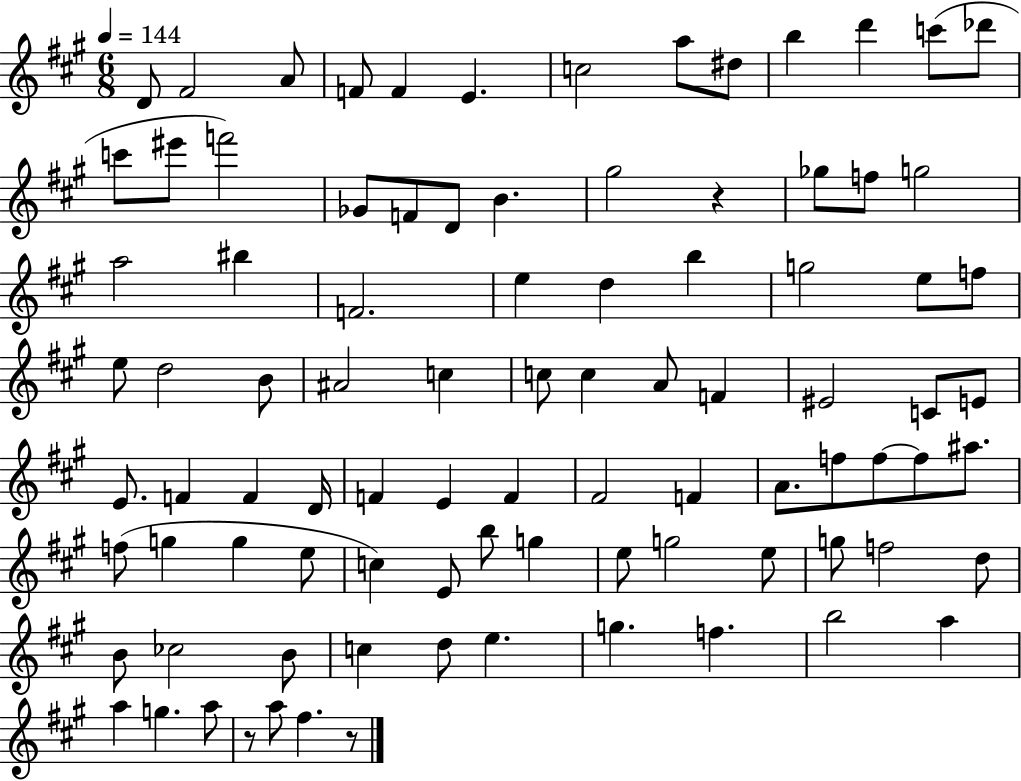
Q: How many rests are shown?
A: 3